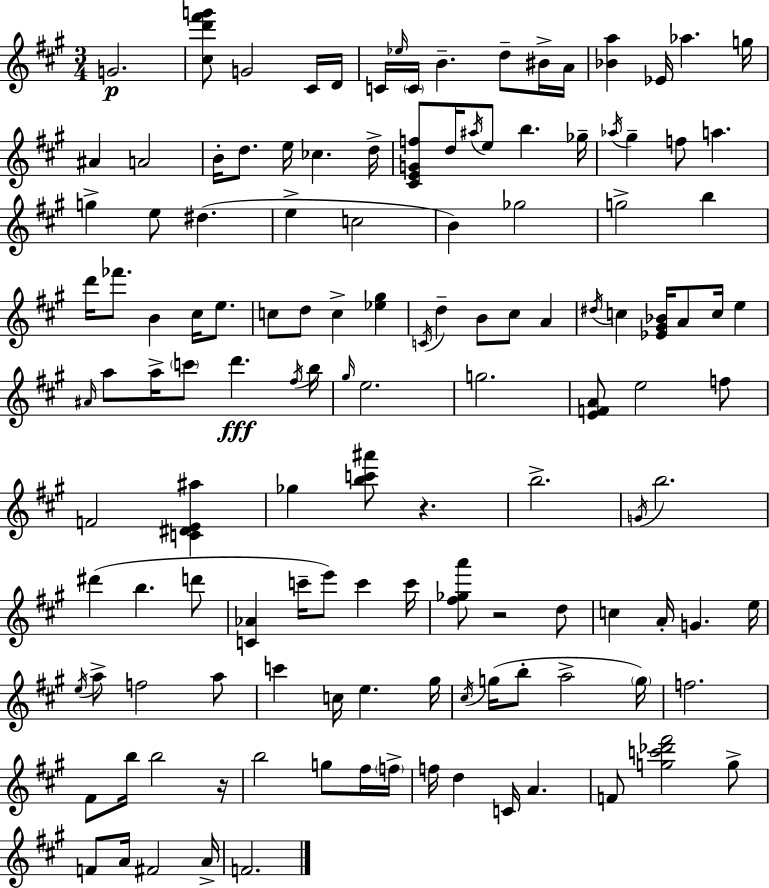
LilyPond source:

{
  \clef treble
  \numericTimeSignature
  \time 3/4
  \key a \major
  g'2.\p | <cis'' d''' fis''' g'''>8 g'2 cis'16 d'16 | c'16 \grace { ees''16 } \parenthesize c'16 b'4.-- d''8-- bis'16-> a'16 | <bes' a''>4 ees'16 aes''4. g''16 | \break ais'4 a'2 | b'16-. d''8. e''16 ces''4. d''16-> | <cis' e' g' f''>8 d''16 \acciaccatura { ais''16 } e''8 b''4. ges''16-- | \acciaccatura { aes''16 } gis''4-- f''8 a''4. | \break g''4-> e''8 dis''4.( | e''4-> c''2 | b'4) ges''2 | g''2-> b''4 | \break d'''16 fes'''8. b'4 cis''16 e''8. | c''8 d''8 c''4-> <ees'' gis''>4 | \acciaccatura { c'16 } d''4-- b'8 cis''8 a'4 | \acciaccatura { dis''16 } c''4 <ees' gis' bes'>16 a'8 c''16 e''4 | \break \grace { ais'16 } a''8 a''16-> \parenthesize c'''8 d'''4.\fff \acciaccatura { fis''16 } b''16 | \grace { gis''16 } e''2. | g''2. | <e' f' a'>8 e''2 f''8 | \break f'2 <c' dis' e' ais''>4 | ges''4 <b'' c''' ais'''>8 r4. | b''2.-> | \acciaccatura { g'16 } b''2. | \break dis'''4( b''4. d'''8 | <c' aes'>4 c'''16-- e'''8) c'''4 c'''16 | <fis'' ges'' a'''>8 r2 d''8 | c''4 a'16-. g'4. e''16 | \break \acciaccatura { e''16 } a''8-> f''2 a''8 | c'''4 c''16 e''4. gis''16 | \acciaccatura { cis''16 } g''16( b''8-. a''2-> \parenthesize g''16) | f''2. | \break fis'8 b''16 b''2 r16 | b''2 g''8 fis''16 \parenthesize f''16-> | f''16 d''4 c'16 a'4. | f'8 <g'' c''' des''' fis'''>2 g''8-> | \break f'8 a'16 fis'2 a'16-> | f'2. | \bar "|."
}